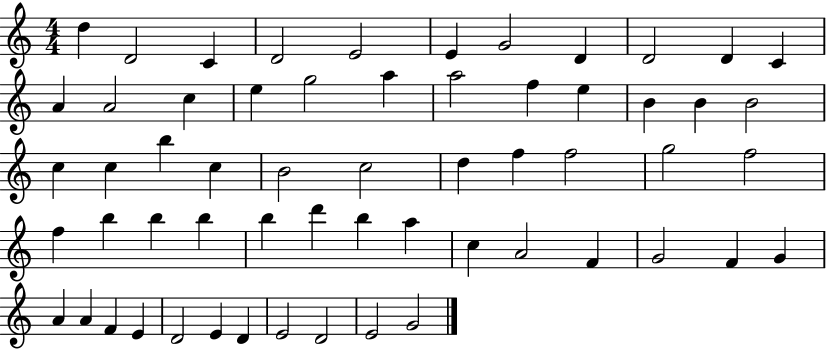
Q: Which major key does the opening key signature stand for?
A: C major